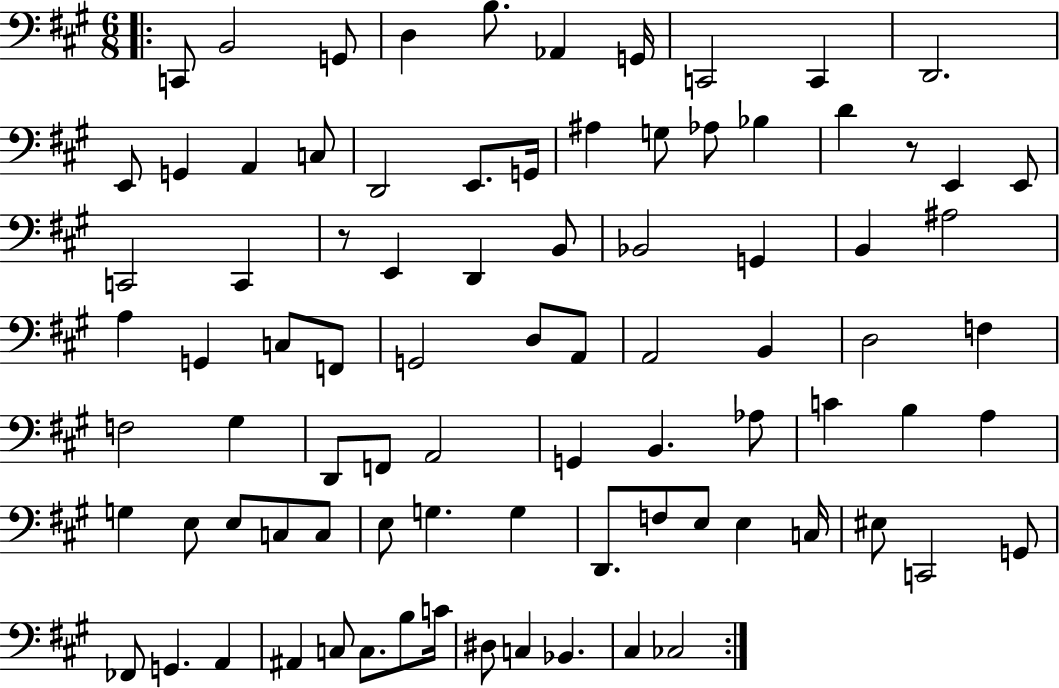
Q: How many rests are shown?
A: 2